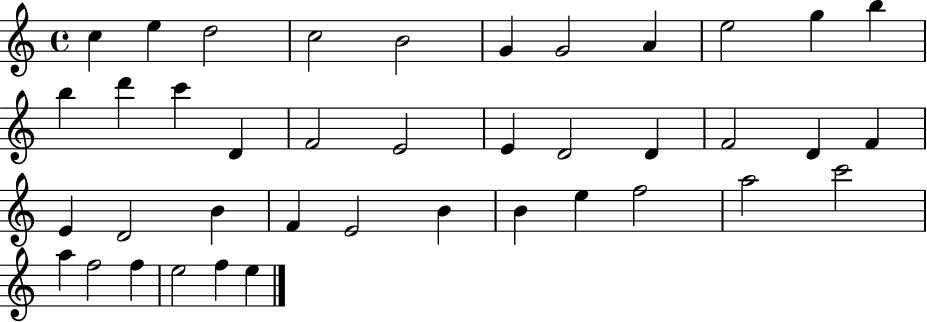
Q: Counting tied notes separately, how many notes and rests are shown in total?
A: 40